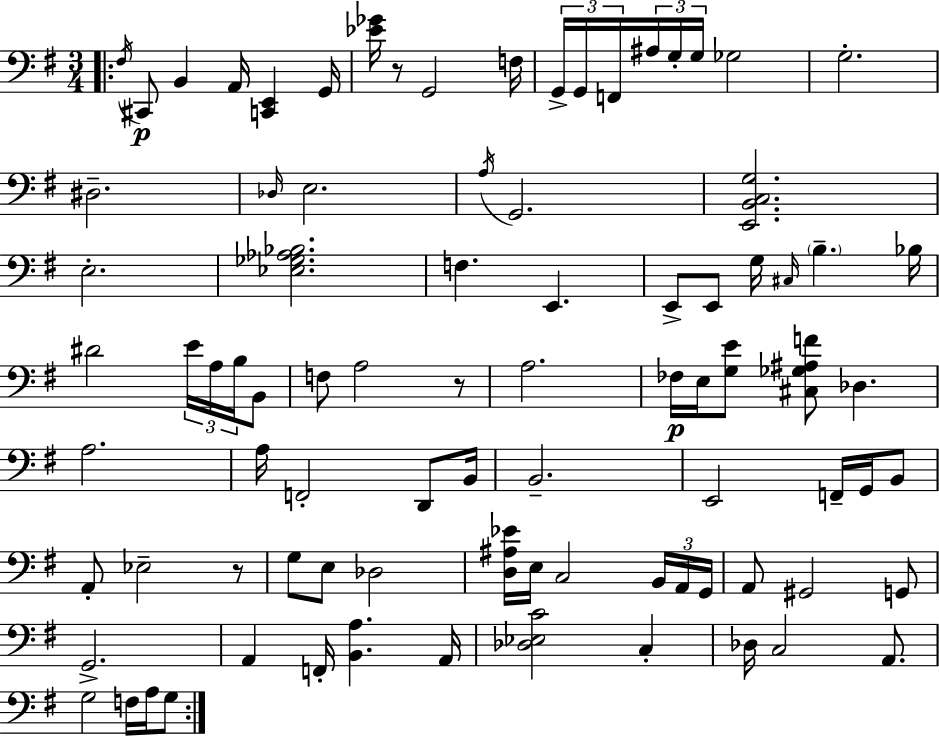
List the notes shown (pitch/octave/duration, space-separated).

{F#3/s} C#2/e B2/q A2/s [C2,E2]/q G2/s [Eb4,Gb4]/s R/e G2/h F3/s 3(G2/s G2/s F2/s) 3(A#3/s G3/s G3/s) Gb3/h G3/h. D#3/h. {Db3/s} E3/h. {A3/s} G2/h. [E2,B2,C3,G3]/h. E3/h. [Eb3,Gb3,Ab3,Bb3]/h. F3/q. E2/q. E2/e E2/e G3/s {C#3/s} B3/q. Bb3/s D#4/h 3(E4/s A3/s B3/s) B2/e F3/e A3/h R/e A3/h. Fb3/s E3/s [G3,E4]/e [C#3,Gb3,A#3,F4]/e Db3/q. A3/h. A3/s F2/h D2/e B2/s B2/h. E2/h F2/s G2/s B2/e A2/e Eb3/h R/e G3/e E3/e Db3/h [D3,A#3,Eb4]/s E3/s C3/h 3(B2/s A2/s G2/s) A2/e G#2/h G2/e G2/h. A2/q F2/s [B2,A3]/q. A2/s [Db3,Eb3,C4]/h C3/q Db3/s C3/h A2/e. G3/h F3/s A3/s G3/e